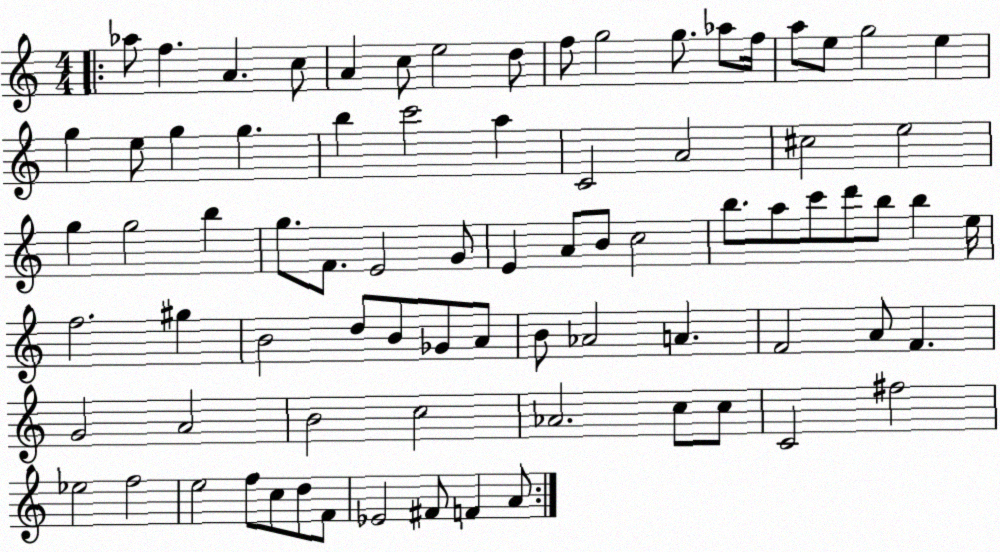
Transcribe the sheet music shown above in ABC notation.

X:1
T:
M:4/4
L:1/8
K:C
|: _a f3 =A3 c | A2 c e4 d | f g4 g3/2 _a f/2 | a e g4 e2 |
g2 e g2 g3 | b2 c'4 a2 | C4 A4 | ^c4 e4 |
g2 g4 b2 | g3/2 F3/2 E4 G | E2 A B c4 | b3/2 a c' d' b b2 e/2 |
f6 ^g2 | B4 d B _G A | B _A4 =A3 | F4 A F3 |
G4 A4 | B4 c4 | _A6 c c | C4 ^f4 |
_e4 f4 | e4 f c d F | _E4 ^F =F2 A :|